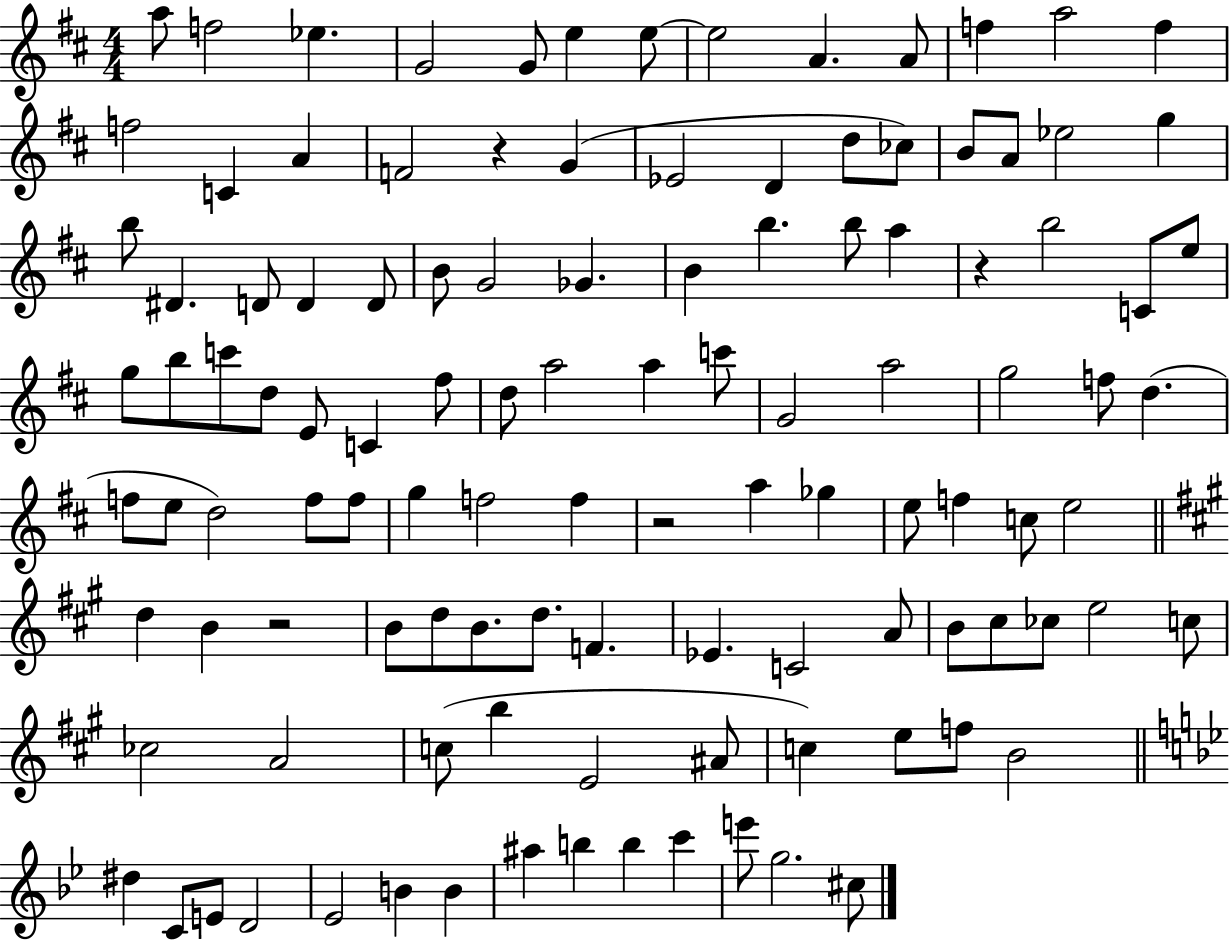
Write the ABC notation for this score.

X:1
T:
M:4/4
L:1/8
K:D
a =f4 _e3 | G4 G e2 e- | e4 A3 A | =f2 a4 =f2 |
=f4 =C2 A2 | =F4 z2 (G2 | _E4 D2 d _c) | B A _e4 g2 |
b ^D3 =D =D2 =D | B G4 _G3 | B2 b3 b a2 | z2 b4 =C e |
g b =c' d E =C2 f | d a4 a2 =c' | G4 a4 | g4 =f (d3 |
=f e d4) =f =f | g2 =f4 =f2 | z4 a2 _g2 | e =f2 =c e4 ||
K:A
d2 B2 z4 | B d B3/2 d3/2 =F3 | _E3 =C4 A | B c _c e4 =c |
_c4 A4 | (=c b2 E4 ^A | =c2) e =f B4 ||
K:Bb
^d2 C =E =D4 | E4 =B2 =B2 | ^a2 =b2 =b2 c'2 | =e' g6 ^c |]